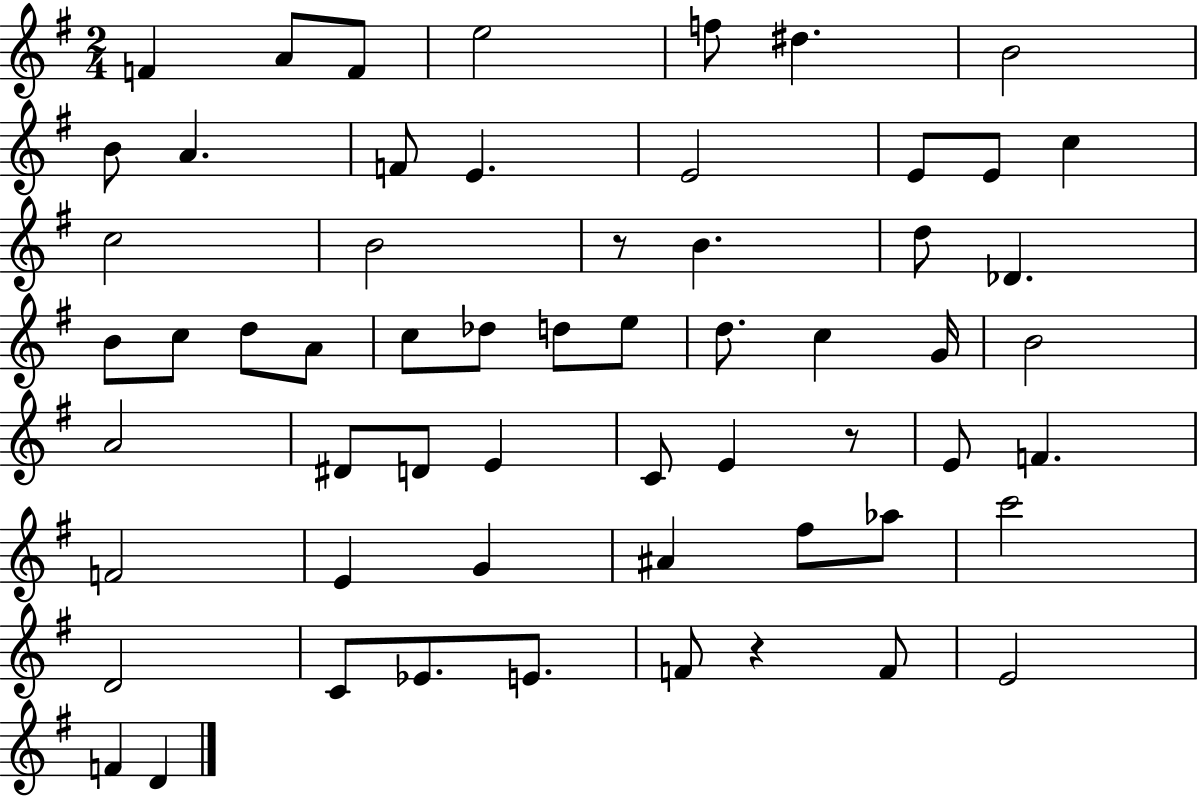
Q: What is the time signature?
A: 2/4